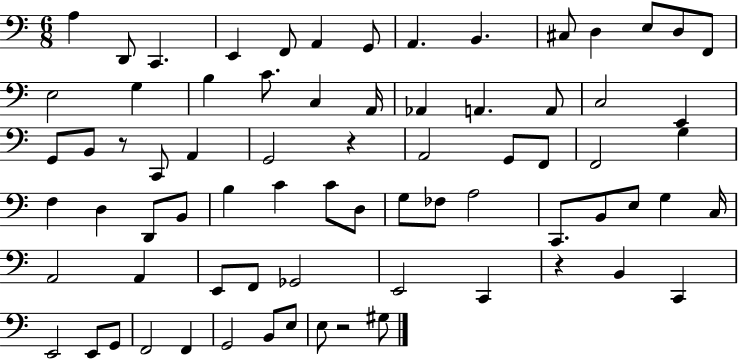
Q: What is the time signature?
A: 6/8